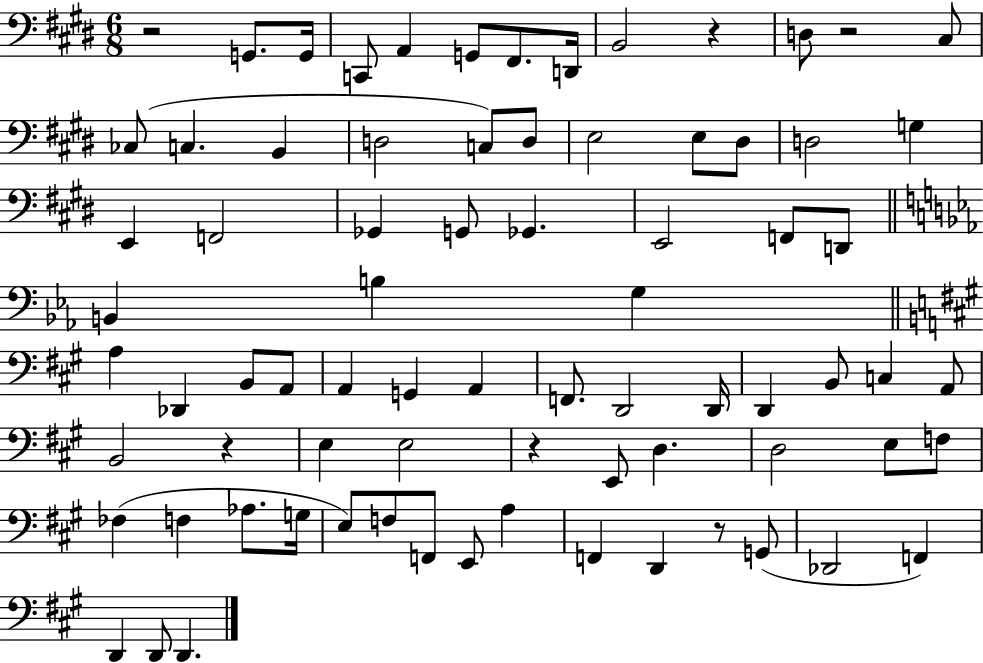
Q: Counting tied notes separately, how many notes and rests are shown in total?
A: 77